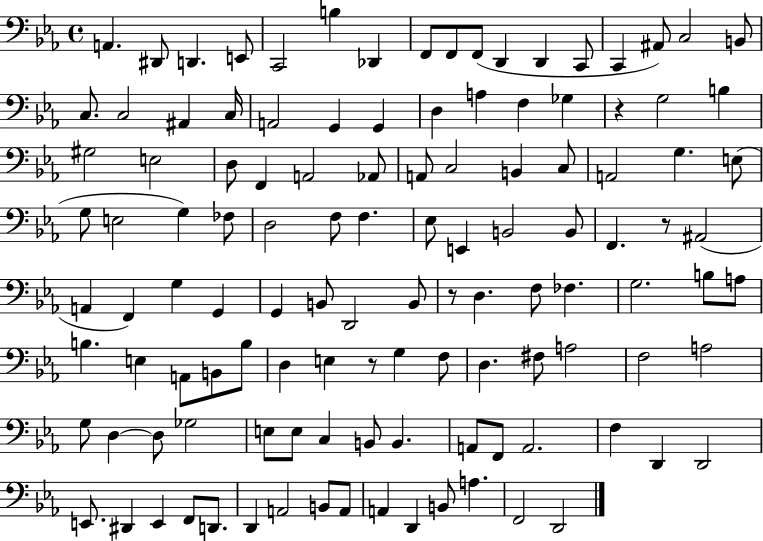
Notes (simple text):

A2/q. D#2/e D2/q. E2/e C2/h B3/q Db2/q F2/e F2/e F2/e D2/q D2/q C2/e C2/q A#2/e C3/h B2/e C3/e. C3/h A#2/q C3/s A2/h G2/q G2/q D3/q A3/q F3/q Gb3/q R/q G3/h B3/q G#3/h E3/h D3/e F2/q A2/h Ab2/e A2/e C3/h B2/q C3/e A2/h G3/q. E3/e G3/e E3/h G3/q Fb3/e D3/h F3/e F3/q. Eb3/e E2/q B2/h B2/e F2/q. R/e A#2/h A2/q F2/q G3/q G2/q G2/q B2/e D2/h B2/e R/e D3/q. F3/e Fb3/q. G3/h. B3/e A3/e B3/q. E3/q A2/e B2/e B3/e D3/q E3/q R/e G3/q F3/e D3/q. F#3/e A3/h F3/h A3/h G3/e D3/q D3/e Gb3/h E3/e E3/e C3/q B2/e B2/q. A2/e F2/e A2/h. F3/q D2/q D2/h E2/e. D#2/q E2/q F2/e D2/e. D2/q A2/h B2/e A2/e A2/q D2/q B2/e A3/q. F2/h D2/h